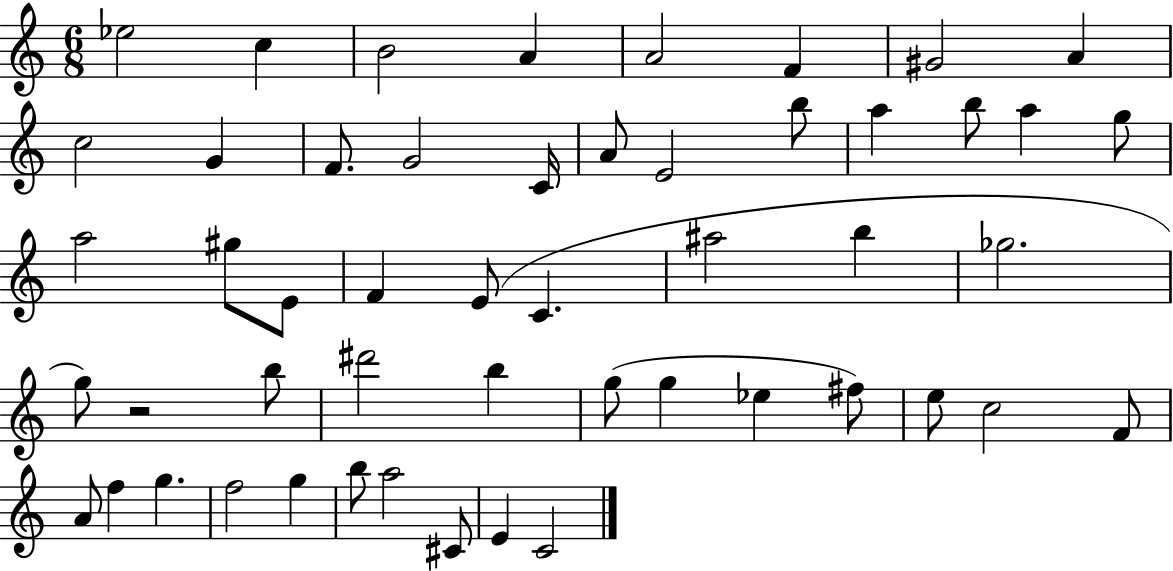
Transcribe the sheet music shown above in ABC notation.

X:1
T:
M:6/8
L:1/8
K:C
_e4 c2 | B4 A2 | A4 F2 | ^G4 A2 |
c4 G2 | F3/2 G4 C/2 | A E4 b | a2 b a2 g |
a4 ^g E | F2 (E C3 | ^a4 b2 | _g6 |
g) z4 b | ^d'4 b2 | (g g2 _e2 ^f) | e c4 F |
A f2 g3 | f4 g2 | b a4 ^C | E2 C4 |]